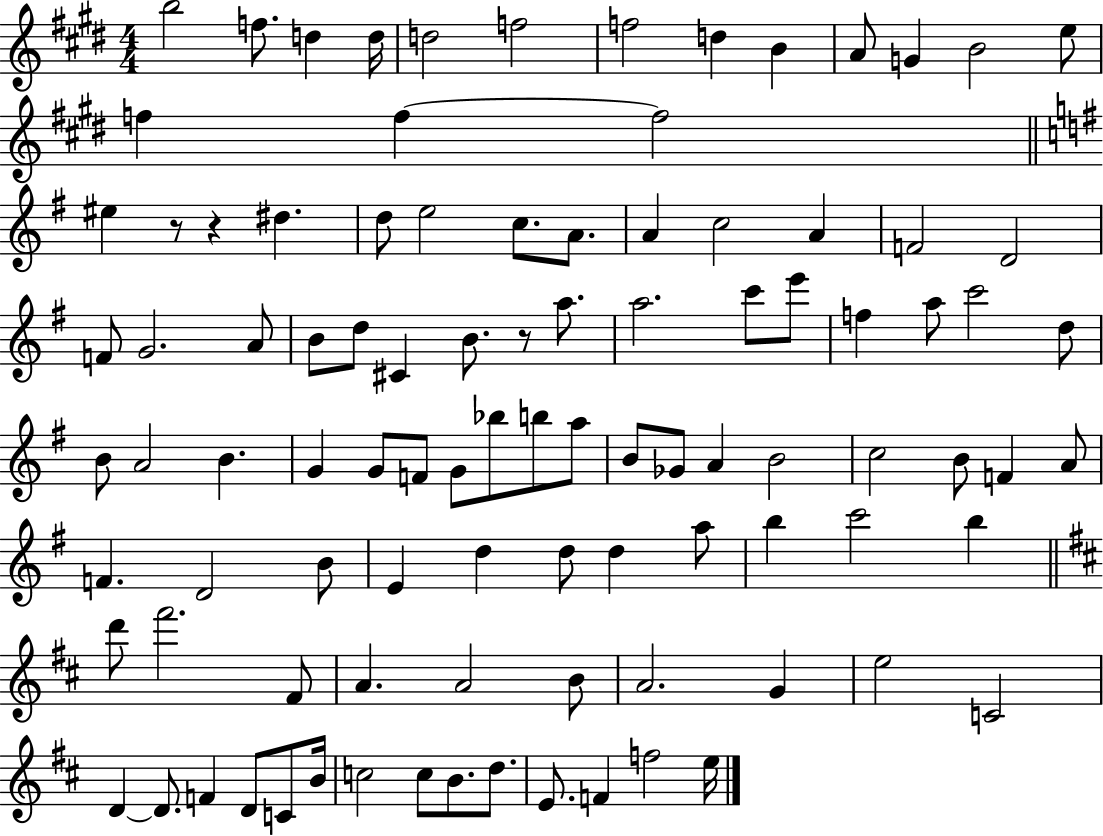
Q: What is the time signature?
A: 4/4